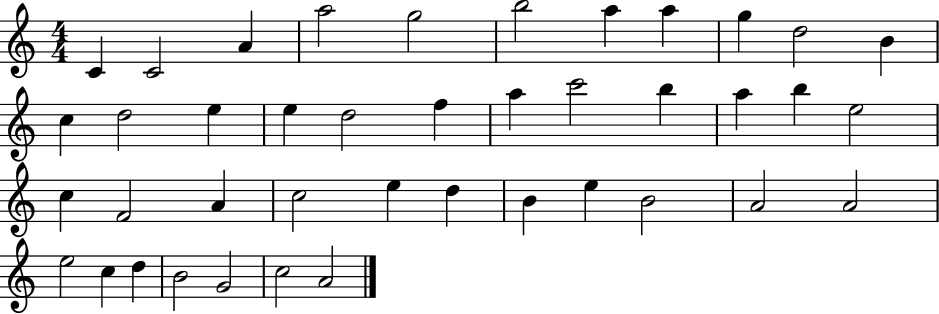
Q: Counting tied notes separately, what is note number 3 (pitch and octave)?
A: A4